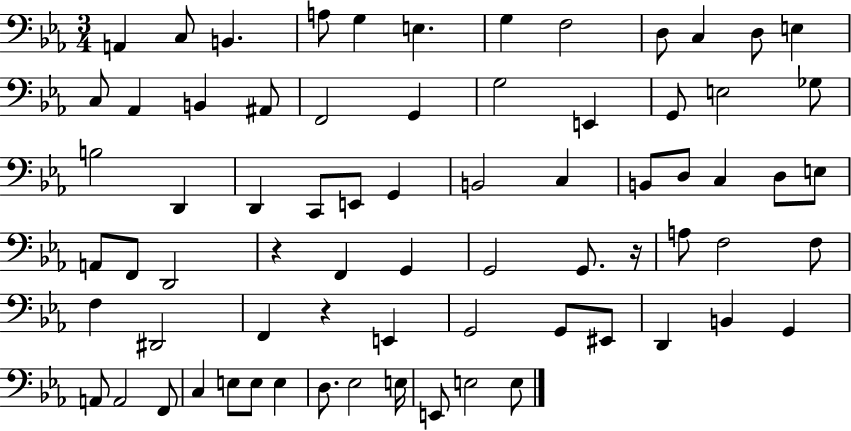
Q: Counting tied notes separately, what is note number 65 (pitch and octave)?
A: Eb3